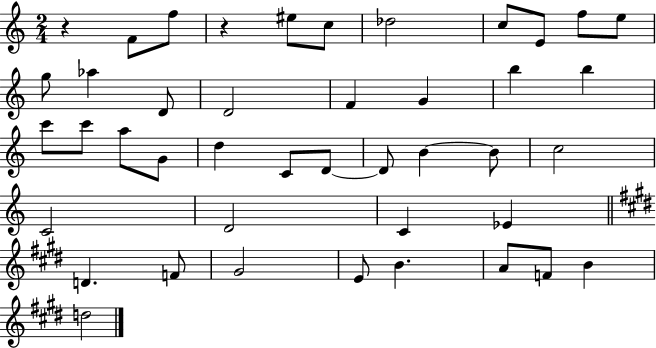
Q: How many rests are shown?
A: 2